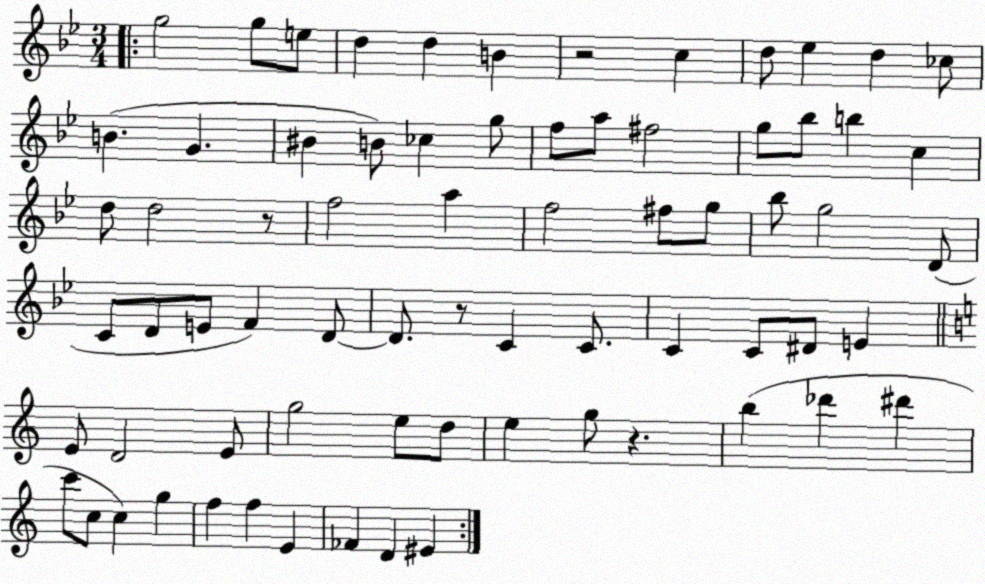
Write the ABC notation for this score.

X:1
T:
M:3/4
L:1/8
K:Bb
|: g4 g =e | d2 d2 =B2 | z4 c2 | d e2 d2 _c |
(=B3 G3 | ^B2 =B) _c2 g | f a ^f4 | g b =b2 c2 |
d d4 z | f4 a2 | f4 ^f g | b g4 (D |
C D =E F2) D- | D3/2 z C2 C3/2 | C2 C ^D =E2 ||
K:C
E D4 E | g4 e d | e2 g z3 | (b2 _d'2 ^d'2 |
c' c c2) g2 | f2 f2 E2 | _F2 D2 ^E2 :|